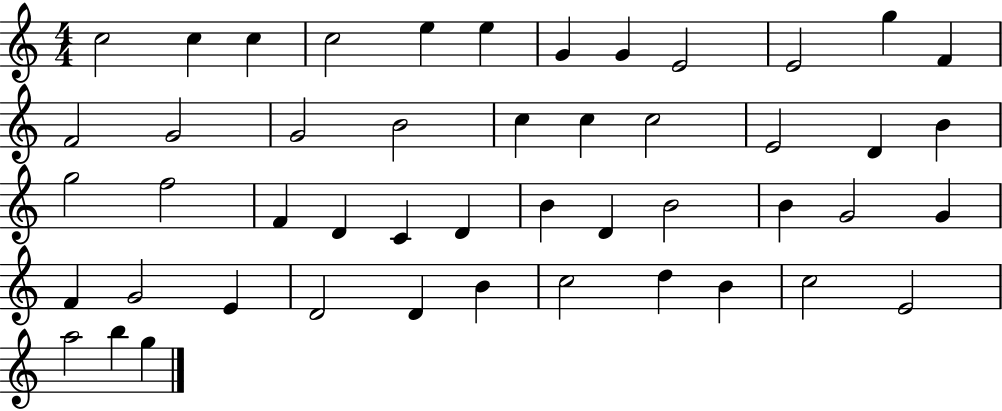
X:1
T:
M:4/4
L:1/8
K:C
c4 c2 c2 | c4 e2 e2 | G2 G2 E4 | E4 g2 F2 |
F4 G4 | G4 B4 | c2 c2 c4 | E4 D2 B2 |
g4 f4 | F2 D2 C2 D2 | B2 D2 B4 | B2 G4 G2 |
F2 G4 E2 | D4 D2 B2 | c4 d2 B2 | c4 E4 |
a4 b2 g2 |]